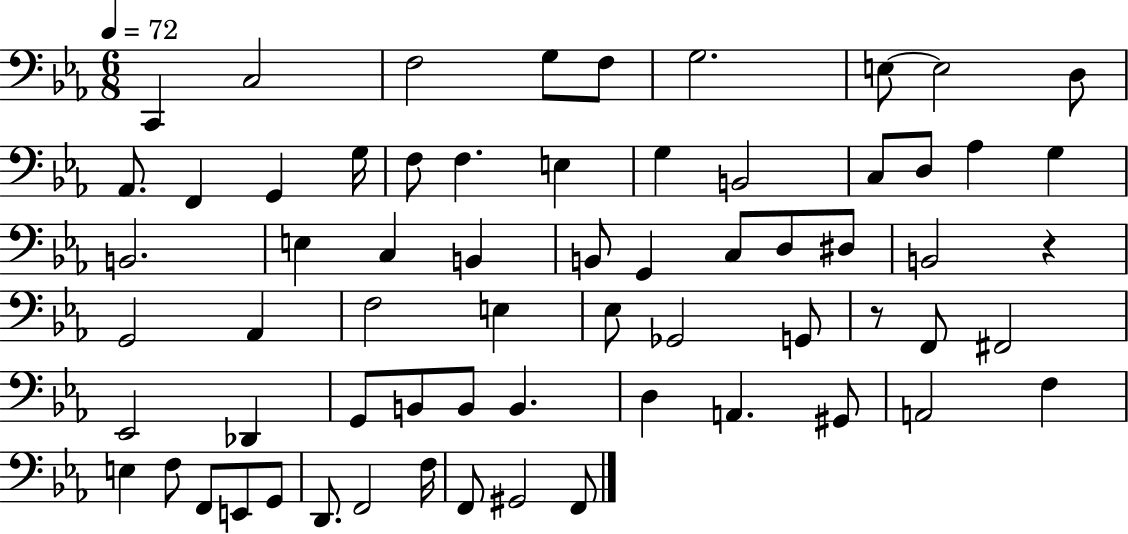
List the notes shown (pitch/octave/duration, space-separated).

C2/q C3/h F3/h G3/e F3/e G3/h. E3/e E3/h D3/e Ab2/e. F2/q G2/q G3/s F3/e F3/q. E3/q G3/q B2/h C3/e D3/e Ab3/q G3/q B2/h. E3/q C3/q B2/q B2/e G2/q C3/e D3/e D#3/e B2/h R/q G2/h Ab2/q F3/h E3/q Eb3/e Gb2/h G2/e R/e F2/e F#2/h Eb2/h Db2/q G2/e B2/e B2/e B2/q. D3/q A2/q. G#2/e A2/h F3/q E3/q F3/e F2/e E2/e G2/e D2/e. F2/h F3/s F2/e G#2/h F2/e